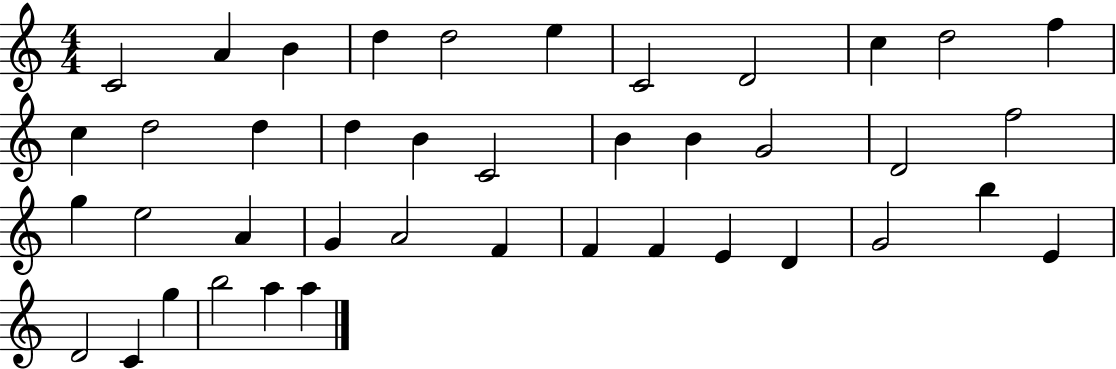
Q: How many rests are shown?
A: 0